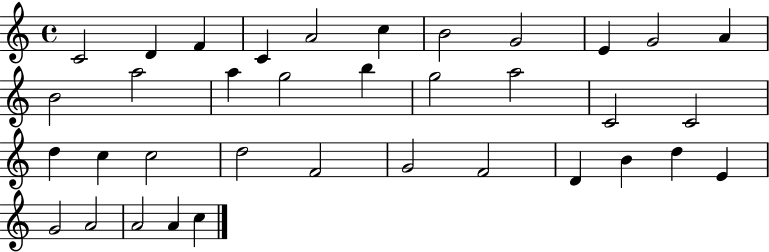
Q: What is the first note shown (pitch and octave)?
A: C4